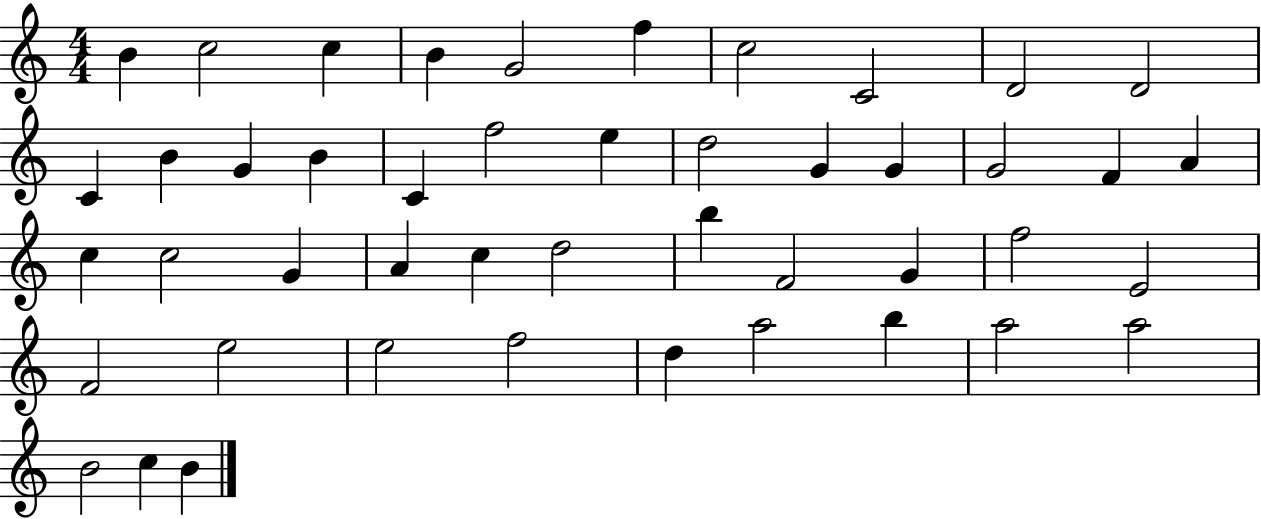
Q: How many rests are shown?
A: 0